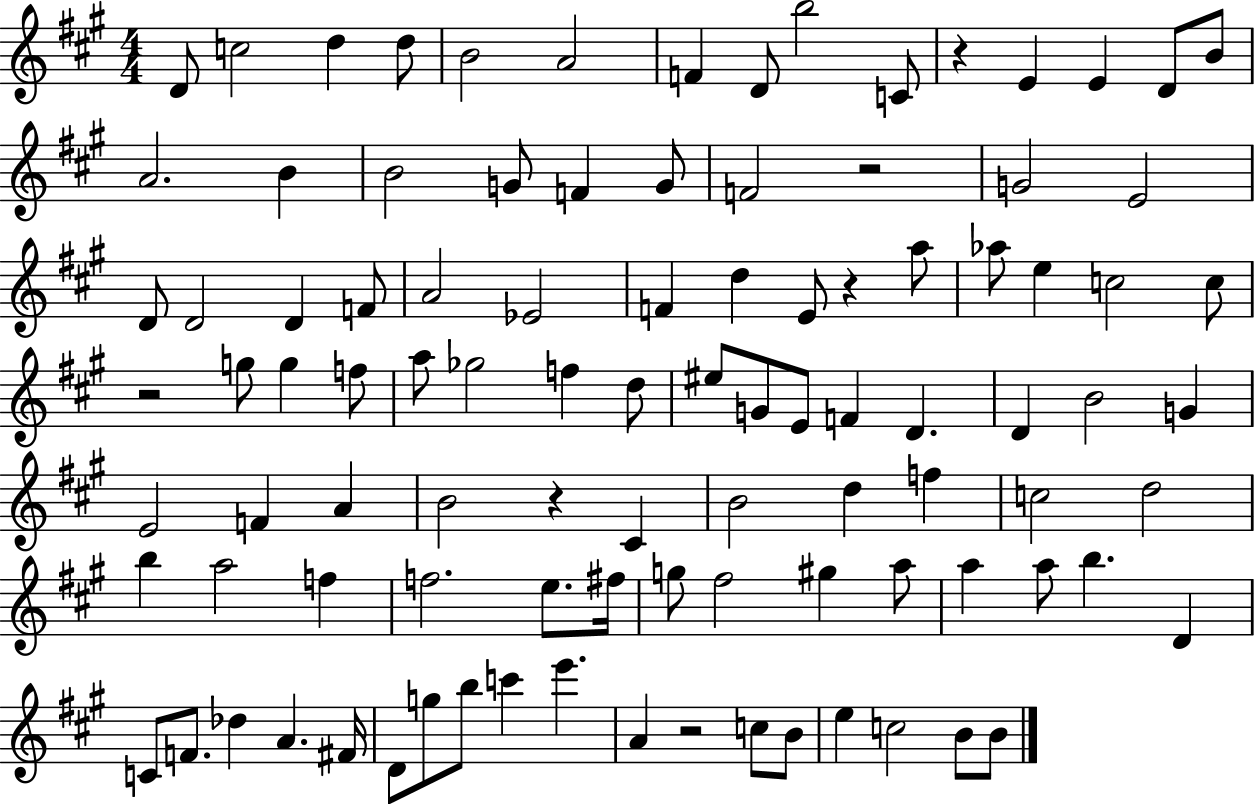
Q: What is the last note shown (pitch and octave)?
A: B4